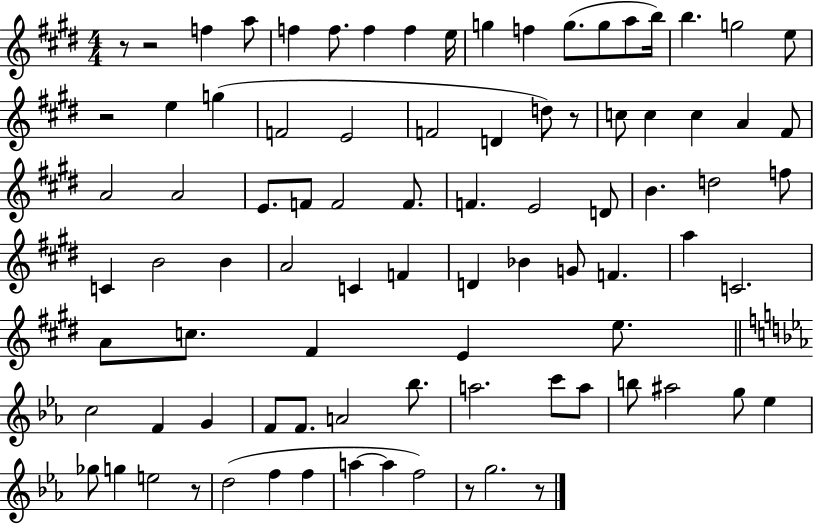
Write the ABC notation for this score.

X:1
T:
M:4/4
L:1/8
K:E
z z4 =f2 a | =f2 =f3/2 =f2 =f2 e/2 | =g2 =f2 (=g3/2 =g a b/2) | b3 =g4 e |
z4 e2 (=g2 | =F4 E4 | =F4 =D2 =d) z | =c =c2 =c2 A2 F |
A4 A4 | E3/2 =F =F4 =F3/2 | =F3 E4 =D | B3 =d4 =f |
=C2 B4 B2 | A4 =C2 =F2 | =D2 _B2 =G =F3 | a2 =C6 |
A =c3/2 F2 E2 e3/2 ||
K:Cm
c4 F2 G2 | F F3/2 =A4 b3/2 | =a6 c' =a | =b ^a4 g e2 |
_g =g2 =e4 z | (d4 f2 f2 | =a2- =a2 f4) | z g6 z |]